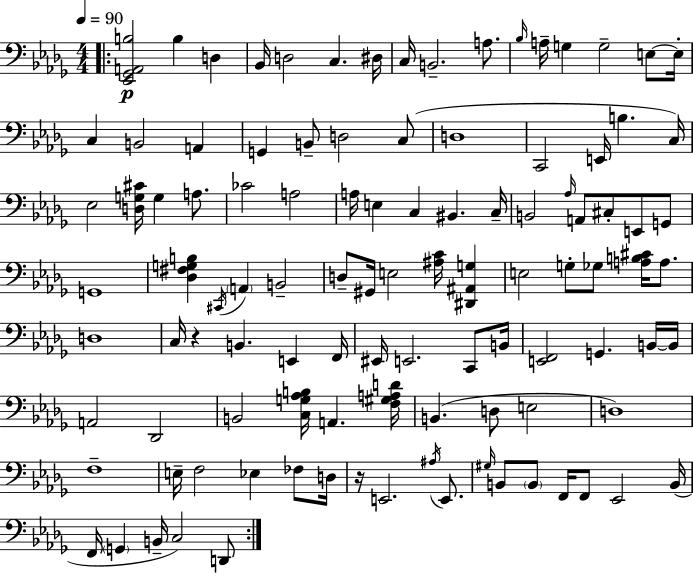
[Eb2,Gb2,A2,B3]/h B3/q D3/q Bb2/s D3/h C3/q. D#3/s C3/s B2/h. A3/e. {Bb3/s} A3/s G3/q G3/h E3/e E3/s C3/q B2/h A2/q G2/q B2/e D3/h C3/e D3/w C2/h E2/s B3/q. C3/s Eb3/h [D3,G3,C#4]/s G3/q A3/e. Cb4/h A3/h A3/s E3/q C3/q B#2/q. C3/s B2/h {Ab3/s} A2/e C#3/e E2/e G2/e G2/w [Db3,F#3,G3,B3]/q {C#2/s} A2/q B2/h D3/e G#2/s E3/h [A#3,C4]/s [D#2,A#2,G3]/q E3/h G3/e Gb3/e [A3,B3,C#4]/s A3/e. D3/w C3/s R/q B2/q. E2/q F2/s E#2/s E2/h. C2/e B2/s [E2,F2]/h G2/q. B2/s B2/s A2/h Db2/h B2/h [C3,G3,Ab3,B3]/s A2/q. [F3,G#3,A3,D4]/s B2/q. D3/e E3/h D3/w F3/w E3/s F3/h Eb3/q Fb3/e D3/s R/s E2/h. {A#3/s} E2/e. {G#3/s} B2/e B2/e F2/s F2/e Eb2/h B2/s F2/s G2/q B2/s C3/h D2/e